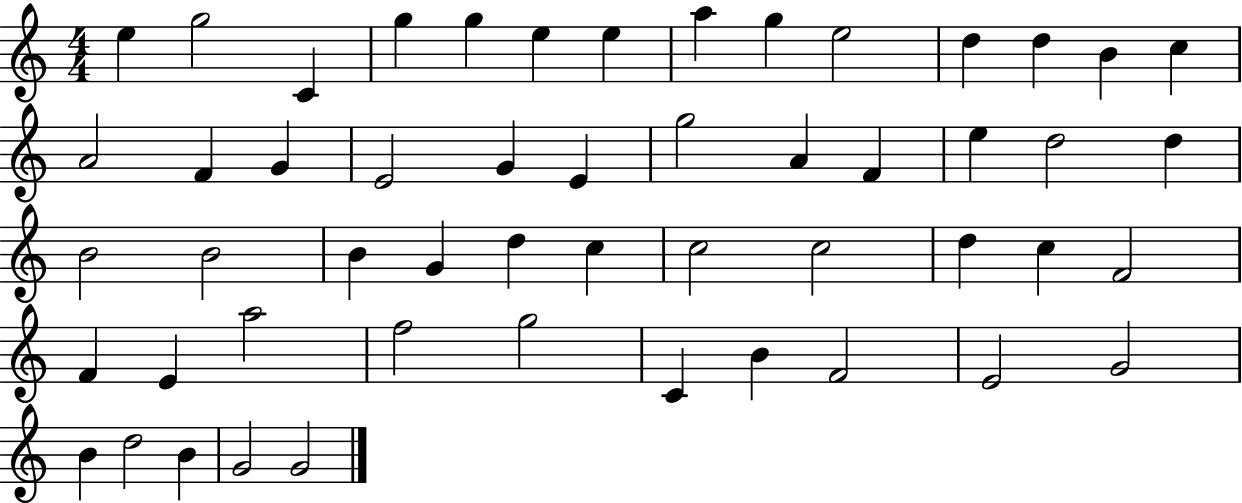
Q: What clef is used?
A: treble